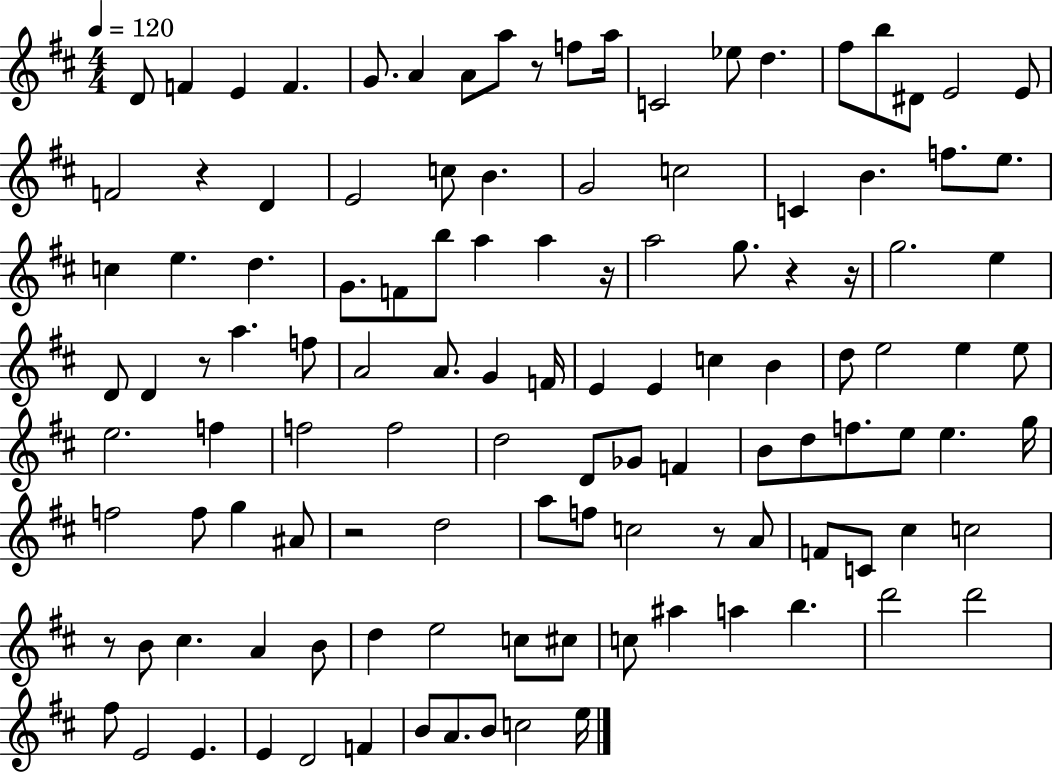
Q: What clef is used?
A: treble